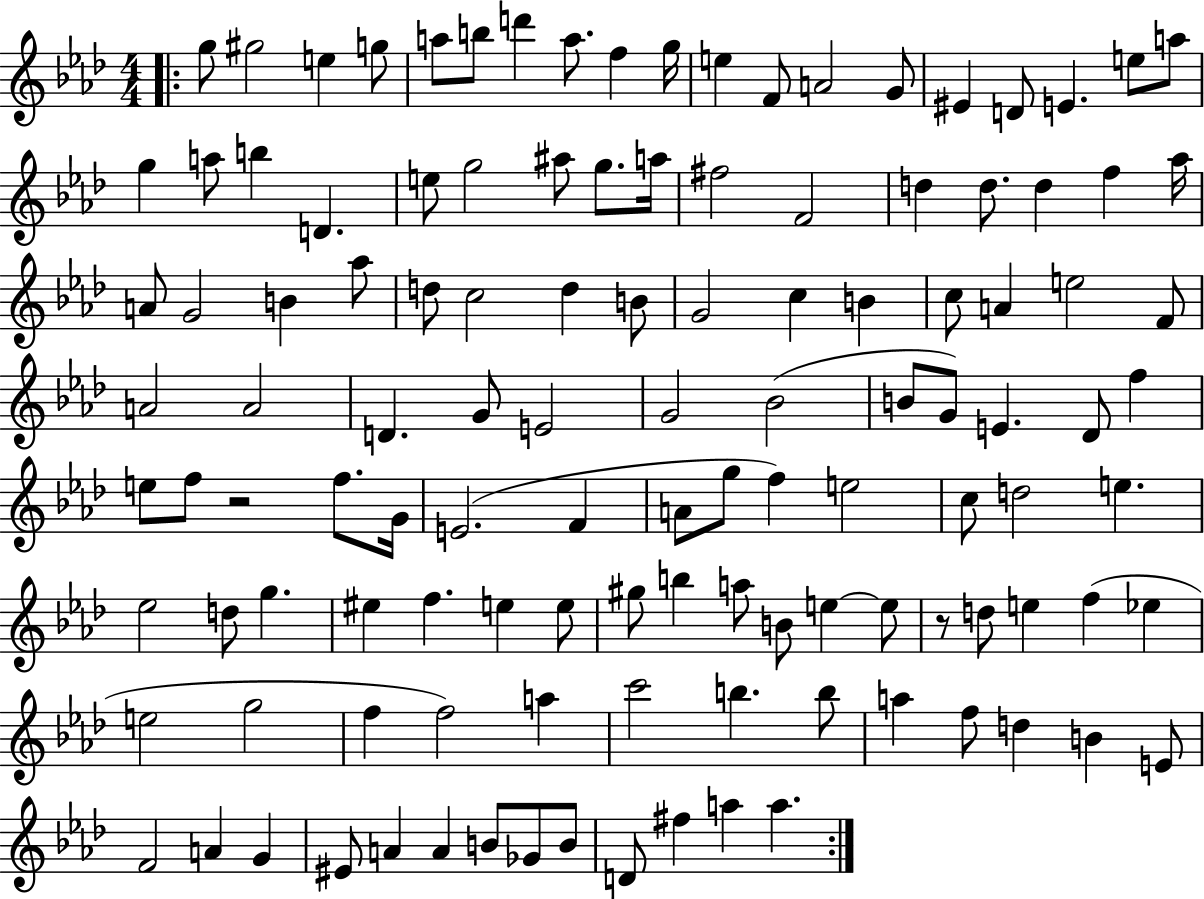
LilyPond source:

{
  \clef treble
  \numericTimeSignature
  \time 4/4
  \key aes \major
  \repeat volta 2 { \bar ".|:" g''8 gis''2 e''4 g''8 | a''8 b''8 d'''4 a''8. f''4 g''16 | e''4 f'8 a'2 g'8 | eis'4 d'8 e'4. e''8 a''8 | \break g''4 a''8 b''4 d'4. | e''8 g''2 ais''8 g''8. a''16 | fis''2 f'2 | d''4 d''8. d''4 f''4 aes''16 | \break a'8 g'2 b'4 aes''8 | d''8 c''2 d''4 b'8 | g'2 c''4 b'4 | c''8 a'4 e''2 f'8 | \break a'2 a'2 | d'4. g'8 e'2 | g'2 bes'2( | b'8 g'8) e'4. des'8 f''4 | \break e''8 f''8 r2 f''8. g'16 | e'2.( f'4 | a'8 g''8 f''4) e''2 | c''8 d''2 e''4. | \break ees''2 d''8 g''4. | eis''4 f''4. e''4 e''8 | gis''8 b''4 a''8 b'8 e''4~ e''8 | r8 d''8 e''4 f''4( ees''4 | \break e''2 g''2 | f''4 f''2) a''4 | c'''2 b''4. b''8 | a''4 f''8 d''4 b'4 e'8 | \break f'2 a'4 g'4 | eis'8 a'4 a'4 b'8 ges'8 b'8 | d'8 fis''4 a''4 a''4. | }
}